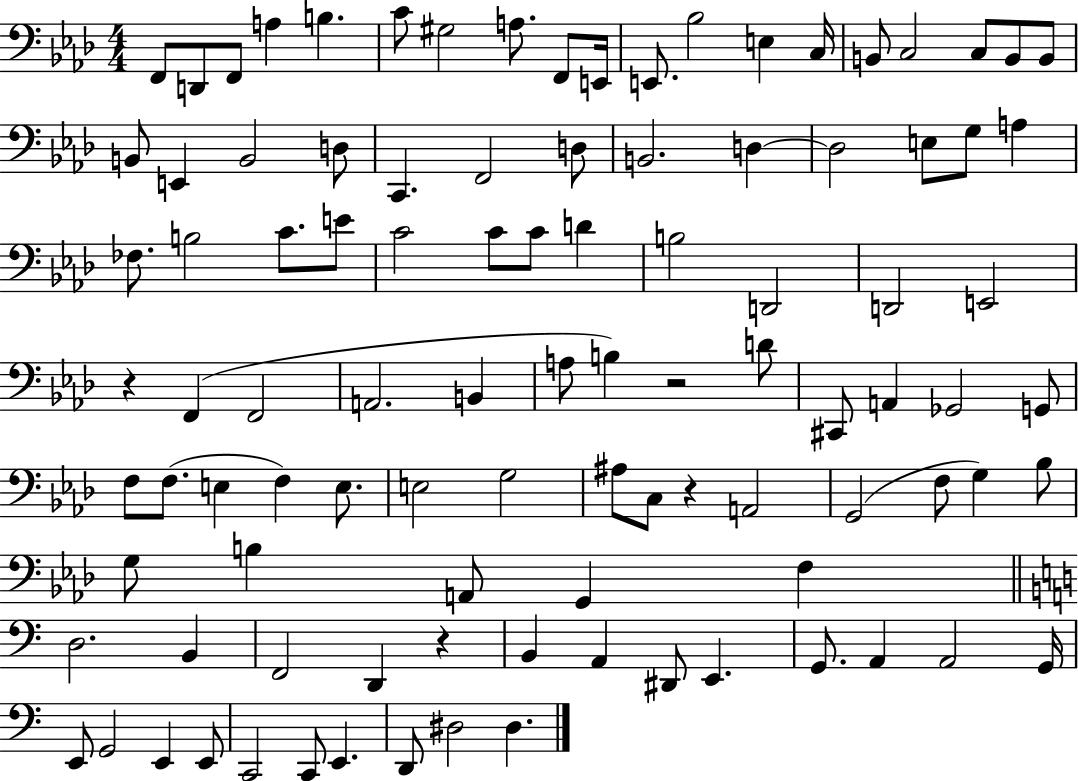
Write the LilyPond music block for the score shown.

{
  \clef bass
  \numericTimeSignature
  \time 4/4
  \key aes \major
  f,8 d,8 f,8 a4 b4. | c'8 gis2 a8. f,8 e,16 | e,8. bes2 e4 c16 | b,8 c2 c8 b,8 b,8 | \break b,8 e,4 b,2 d8 | c,4. f,2 d8 | b,2. d4~ | d2 e8 g8 a4 | \break fes8. b2 c'8. e'8 | c'2 c'8 c'8 d'4 | b2 d,2 | d,2 e,2 | \break r4 f,4( f,2 | a,2. b,4 | a8 b4) r2 d'8 | cis,8 a,4 ges,2 g,8 | \break f8 f8.( e4 f4) e8. | e2 g2 | ais8 c8 r4 a,2 | g,2( f8 g4) bes8 | \break g8 b4 a,8 g,4 f4 | \bar "||" \break \key c \major d2. b,4 | f,2 d,4 r4 | b,4 a,4 dis,8 e,4. | g,8. a,4 a,2 g,16 | \break e,8 g,2 e,4 e,8 | c,2 c,8 e,4. | d,8 dis2 dis4. | \bar "|."
}